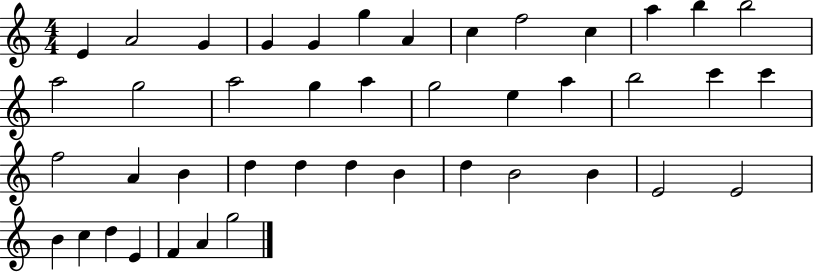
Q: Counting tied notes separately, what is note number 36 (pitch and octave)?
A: E4